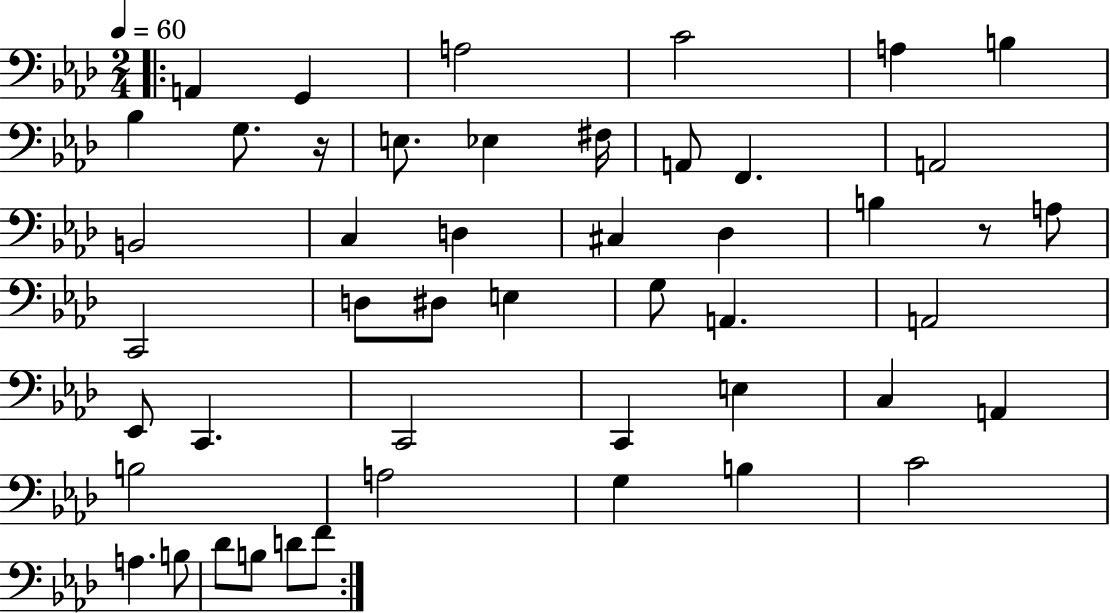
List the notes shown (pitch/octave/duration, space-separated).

A2/q G2/q A3/h C4/h A3/q B3/q Bb3/q G3/e. R/s E3/e. Eb3/q F#3/s A2/e F2/q. A2/h B2/h C3/q D3/q C#3/q Db3/q B3/q R/e A3/e C2/h D3/e D#3/e E3/q G3/e A2/q. A2/h Eb2/e C2/q. C2/h C2/q E3/q C3/q A2/q B3/h A3/h G3/q B3/q C4/h A3/q. B3/e Db4/e B3/e D4/e F4/e